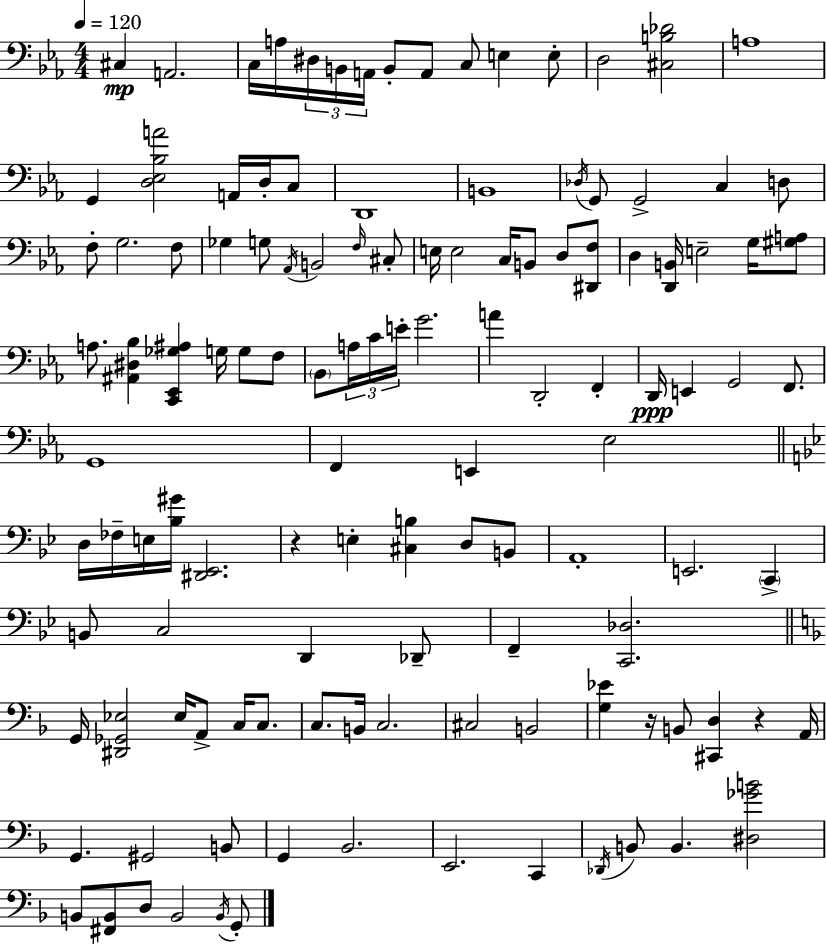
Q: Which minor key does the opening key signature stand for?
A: C minor